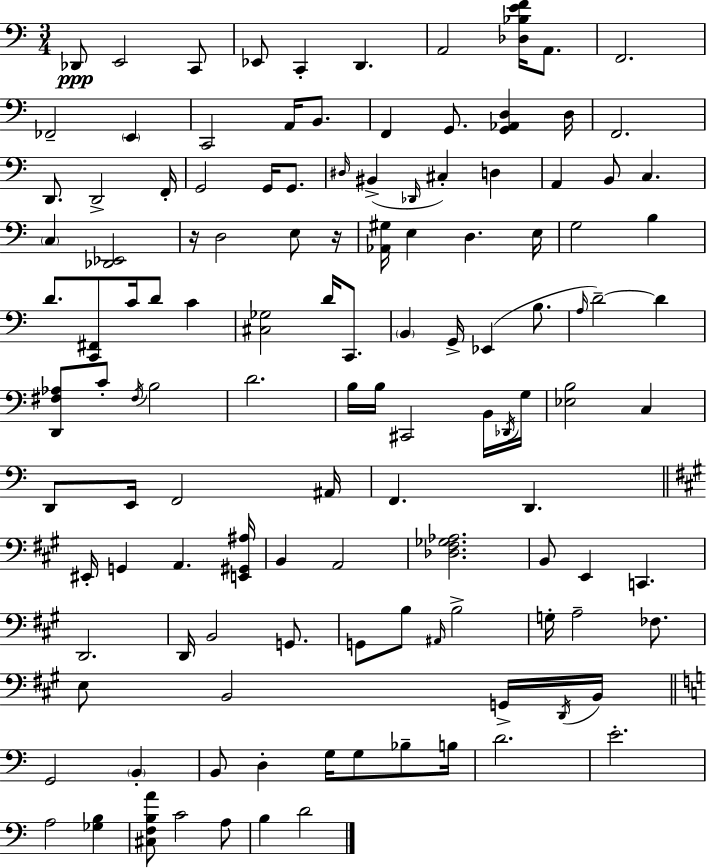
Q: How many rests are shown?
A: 2